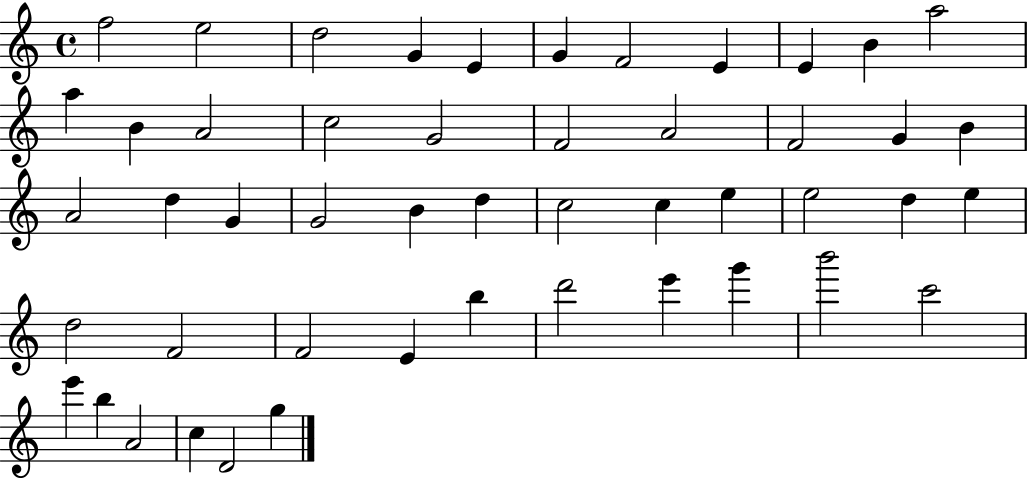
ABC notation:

X:1
T:
M:C
L:1/8
K:C
f4 e4 | d4 G2 E2 | G2 F4 E2 | E2 B2 a4 |
a2 B2 A4 | c4 G4 | F4 A4 | F4 G2 B2 |
A4 d2 G2 | G4 B2 d2 | c4 c2 e2 | e4 d2 e2 |
d4 F4 | F4 E2 b2 | d'4 e'2 g'2 | b'4 c'4 |
e'2 b2 A4 | c2 D4 g2 |]